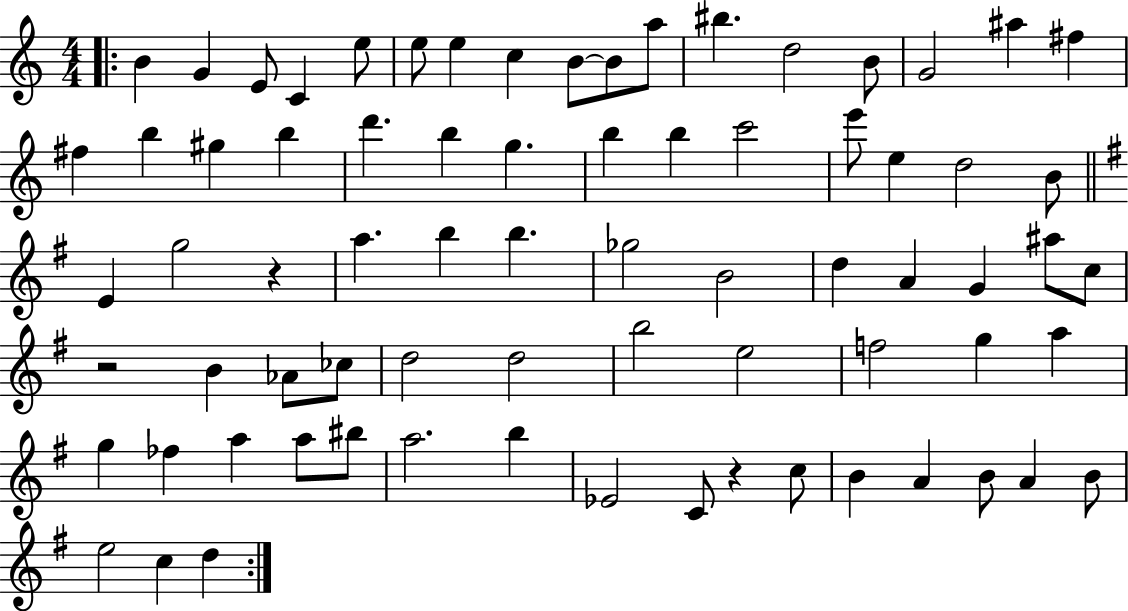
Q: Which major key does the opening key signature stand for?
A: C major